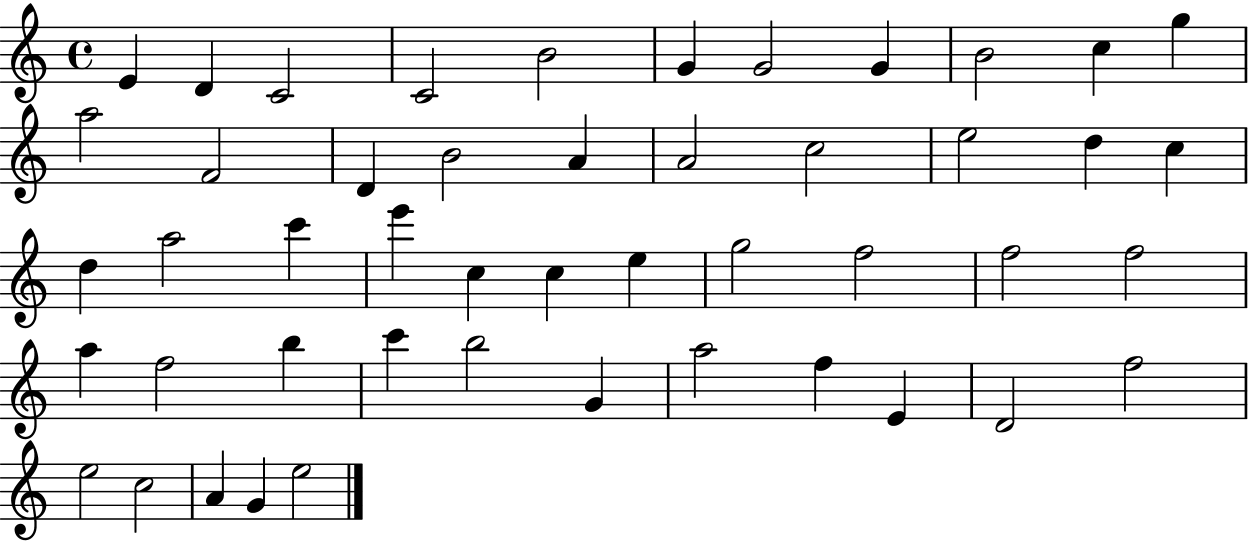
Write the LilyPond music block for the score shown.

{
  \clef treble
  \time 4/4
  \defaultTimeSignature
  \key c \major
  e'4 d'4 c'2 | c'2 b'2 | g'4 g'2 g'4 | b'2 c''4 g''4 | \break a''2 f'2 | d'4 b'2 a'4 | a'2 c''2 | e''2 d''4 c''4 | \break d''4 a''2 c'''4 | e'''4 c''4 c''4 e''4 | g''2 f''2 | f''2 f''2 | \break a''4 f''2 b''4 | c'''4 b''2 g'4 | a''2 f''4 e'4 | d'2 f''2 | \break e''2 c''2 | a'4 g'4 e''2 | \bar "|."
}